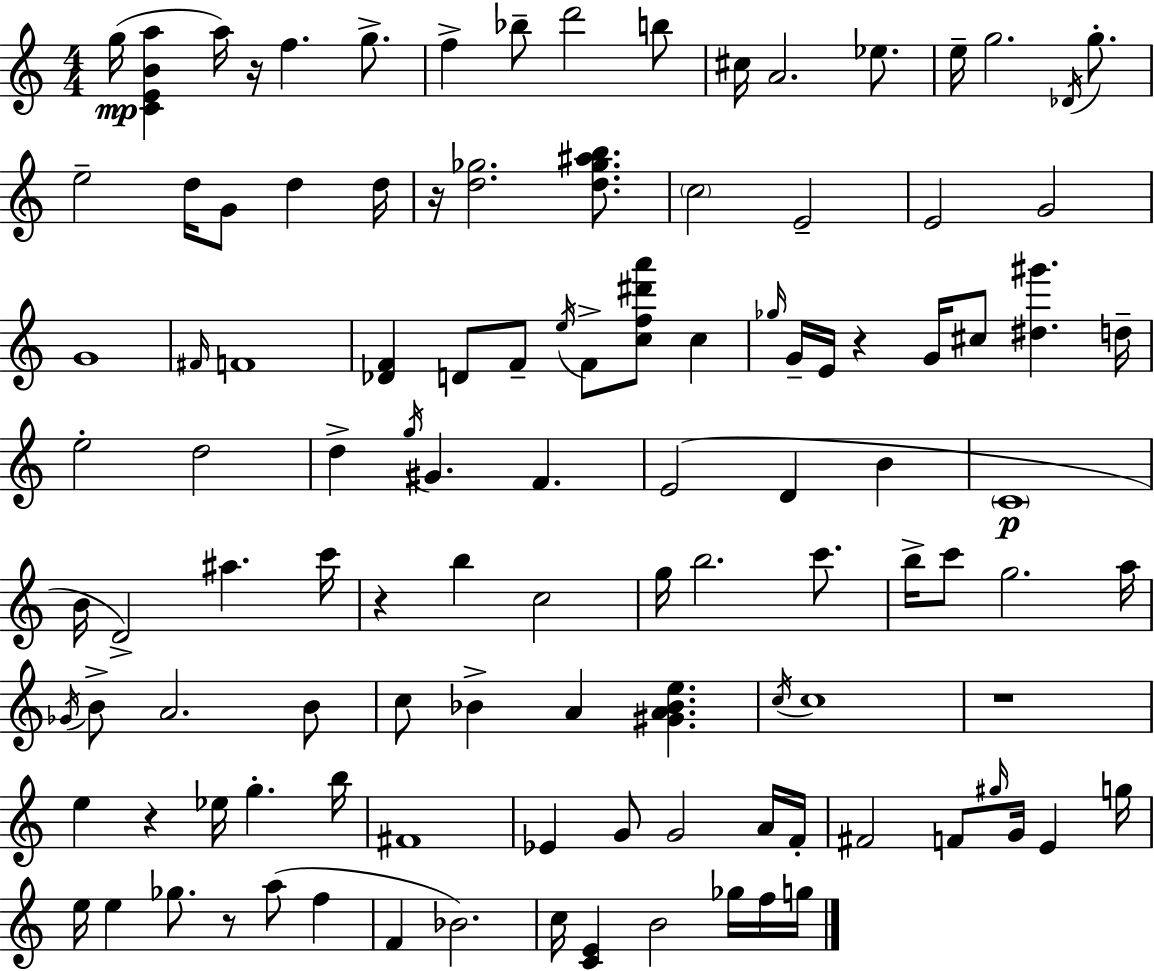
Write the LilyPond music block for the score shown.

{
  \clef treble
  \numericTimeSignature
  \time 4/4
  \key c \major
  g''16(\mp <c' e' b' a''>4 a''16) r16 f''4. g''8.-> | f''4-> bes''8-- d'''2 b''8 | cis''16 a'2. ees''8. | e''16-- g''2. \acciaccatura { des'16 } g''8.-. | \break e''2-- d''16 g'8 d''4 d''16 | r16 <d'' ges''>2. <d'' ges'' ais'' b''>8. | \parenthesize c''2 e'2-- | e'2 g'2 | \break g'1 | \grace { fis'16 } f'1 | <des' f'>4 d'8 f'8-- \acciaccatura { e''16 } f'8-> <c'' f'' dis''' a'''>8 c''4 | \grace { ges''16 } g'16-- e'16 r4 g'16 cis''8 <dis'' gis'''>4. d''16-- | \break e''2-. d''2 | d''4-> \acciaccatura { g''16 } gis'4. f'4. | e'2( d'4 b'4 | \parenthesize c'1\p | \break b'16 d'2->) ais''4. c'''16 | r4 b''4 c''2 | g''16 b''2. c'''8. | b''16-> c'''8 g''2. a''16 | \break \acciaccatura { ges'16 } b'8-> a'2. b'8 | c''8 bes'4-> a'4 <gis' a' bes' e''>4. | \acciaccatura { c''16 } c''1 | r1 | \break e''4 r4 ees''16 g''4.-. b''16 | fis'1 | ees'4 g'8 g'2 a'16 f'16-. | fis'2 f'8 \grace { gis''16 } g'16 e'4 g''16 | \break e''16 e''4 ges''8. r8 a''8( f''4 | f'4 bes'2.) | c''16 <c' e'>4 b'2 ges''16 f''16 g''16 | \bar "|."
}